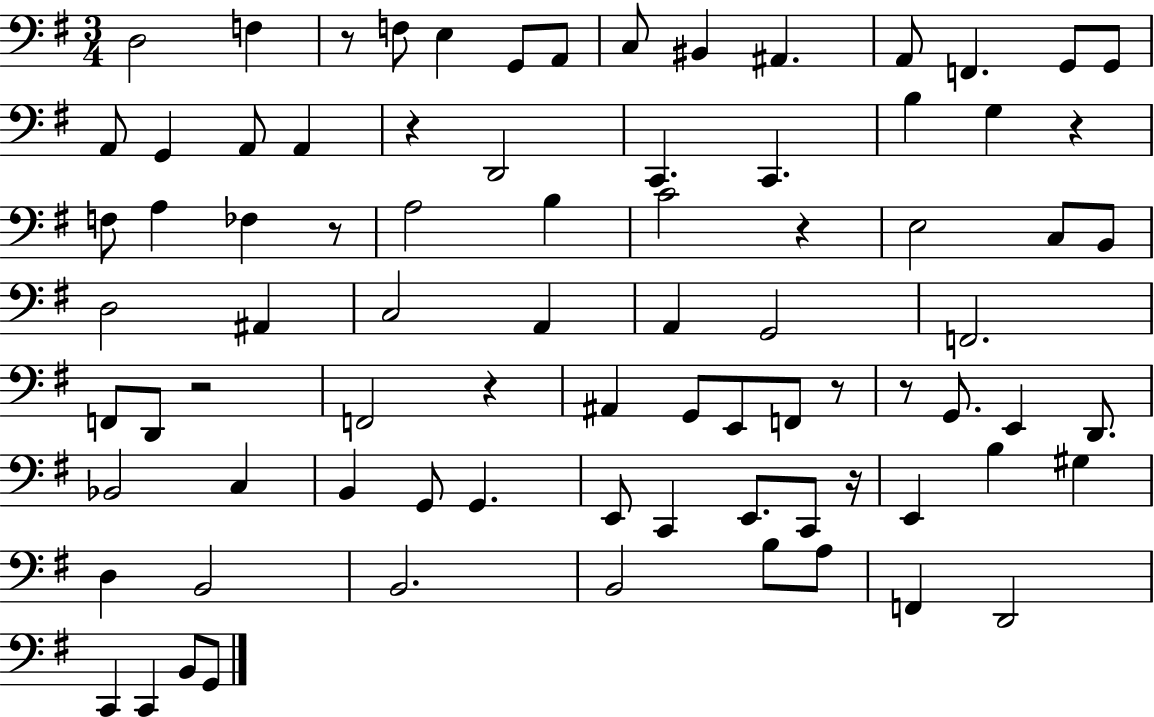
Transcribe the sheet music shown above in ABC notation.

X:1
T:
M:3/4
L:1/8
K:G clef=bass
D,4 =F,2 | z =F, E,2 G,, A,, | C, ^B,,2 ^A,,3 | A,, =F,,3 G,, G,, |
A,, G,,2 A,, A,,2 | z2 D,,4 | C,,3 C,,3 | B,2 G,2 z2 |
=F, A,2 _F,2 z | A,4 B,2 | C4 z2 | E,4 C, B,, |
D,4 ^A,,2 | C,4 A,,2 | A,,2 G,,4 | =F,,6 |
=F,, D,, z4 | =F,,4 z2 | ^A,,2 G,, E,, =F,, z | z G,,3/2 E,,2 D,,3/2 |
_B,,4 C,2 | B,,2 G,, G,,3 | E,, C,,2 E,,3/2 C,, z/2 | E,,2 B,2 ^G,2 |
D,2 B,,4 | B,,6 | B,,4 B, A, | =F,,2 D,,4 |
C,,2 C,,2 B,, G,, |]